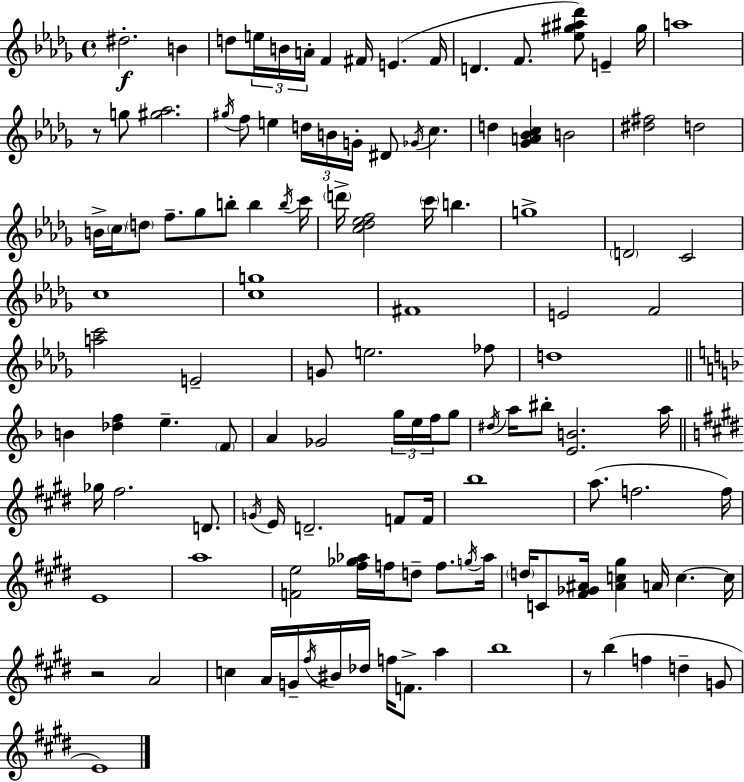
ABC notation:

X:1
T:
M:C
L:1/8
K:Bbm
!f!.^d6 =B2 | =d (3=e/2 =B/2 .=A/2 F2 ^F/2 (=E3 ^F/2 | =D3 F3/2 [e^g^a_d']) !tenuto!=E2 ^g/2 | =a8 |
z =g [^ga]6 | {/^g/2} f =e2 (3=d/2 =B/2 .=G/2 ^D {/_G/2} c3 | =d2 [G=ABc]2 =B4 | [^d^f]4 =d4 |
!accent!=B/2 c/2 =d !tenuto!f3/2 g .=b =b2 {/=b/2} c'/2 | !accent!=d'/2 [c_def]4 c'/2 =b3 | !accent!=g8 | =D4 C4 |
c8 | [c=g]8 | ^F8 | =E4 F4 |
[=ac']4 !tenuto!=E4 | =G =e6 _f | =d8 ||
K:F
=B2 [_df]2 !tenuto!e3 F | A2 _G4 (3=g/2 e/2 f/2 =g | {/^d/2} a/2 .^b [E=B]6 a/2 ||
K:E
_g/2 f6 =D3/2 | {/=G/2} E/2 !tenuto!=D6 =F =F/2 | b8 | (a3/2 =f6 =f/2) |
E8 | a8 | [=Fe]4 [^f_g_a]/2 =f/2 !tenuto!=d =f3/2 {/=g/2} _a/2 | =d/2 =C [F_G^A]/2 [^A=c^g]2 =A/2 =c3- =c/2 |
z4 A4 | =c2 A/2 !tenuto!=G/2 {/f/2} ^B/2 _d/2 =f/2 !accent!=F3/2 a2 | b8 | z (b2 =f2 !tenuto!=d2 =G |
E8) |]